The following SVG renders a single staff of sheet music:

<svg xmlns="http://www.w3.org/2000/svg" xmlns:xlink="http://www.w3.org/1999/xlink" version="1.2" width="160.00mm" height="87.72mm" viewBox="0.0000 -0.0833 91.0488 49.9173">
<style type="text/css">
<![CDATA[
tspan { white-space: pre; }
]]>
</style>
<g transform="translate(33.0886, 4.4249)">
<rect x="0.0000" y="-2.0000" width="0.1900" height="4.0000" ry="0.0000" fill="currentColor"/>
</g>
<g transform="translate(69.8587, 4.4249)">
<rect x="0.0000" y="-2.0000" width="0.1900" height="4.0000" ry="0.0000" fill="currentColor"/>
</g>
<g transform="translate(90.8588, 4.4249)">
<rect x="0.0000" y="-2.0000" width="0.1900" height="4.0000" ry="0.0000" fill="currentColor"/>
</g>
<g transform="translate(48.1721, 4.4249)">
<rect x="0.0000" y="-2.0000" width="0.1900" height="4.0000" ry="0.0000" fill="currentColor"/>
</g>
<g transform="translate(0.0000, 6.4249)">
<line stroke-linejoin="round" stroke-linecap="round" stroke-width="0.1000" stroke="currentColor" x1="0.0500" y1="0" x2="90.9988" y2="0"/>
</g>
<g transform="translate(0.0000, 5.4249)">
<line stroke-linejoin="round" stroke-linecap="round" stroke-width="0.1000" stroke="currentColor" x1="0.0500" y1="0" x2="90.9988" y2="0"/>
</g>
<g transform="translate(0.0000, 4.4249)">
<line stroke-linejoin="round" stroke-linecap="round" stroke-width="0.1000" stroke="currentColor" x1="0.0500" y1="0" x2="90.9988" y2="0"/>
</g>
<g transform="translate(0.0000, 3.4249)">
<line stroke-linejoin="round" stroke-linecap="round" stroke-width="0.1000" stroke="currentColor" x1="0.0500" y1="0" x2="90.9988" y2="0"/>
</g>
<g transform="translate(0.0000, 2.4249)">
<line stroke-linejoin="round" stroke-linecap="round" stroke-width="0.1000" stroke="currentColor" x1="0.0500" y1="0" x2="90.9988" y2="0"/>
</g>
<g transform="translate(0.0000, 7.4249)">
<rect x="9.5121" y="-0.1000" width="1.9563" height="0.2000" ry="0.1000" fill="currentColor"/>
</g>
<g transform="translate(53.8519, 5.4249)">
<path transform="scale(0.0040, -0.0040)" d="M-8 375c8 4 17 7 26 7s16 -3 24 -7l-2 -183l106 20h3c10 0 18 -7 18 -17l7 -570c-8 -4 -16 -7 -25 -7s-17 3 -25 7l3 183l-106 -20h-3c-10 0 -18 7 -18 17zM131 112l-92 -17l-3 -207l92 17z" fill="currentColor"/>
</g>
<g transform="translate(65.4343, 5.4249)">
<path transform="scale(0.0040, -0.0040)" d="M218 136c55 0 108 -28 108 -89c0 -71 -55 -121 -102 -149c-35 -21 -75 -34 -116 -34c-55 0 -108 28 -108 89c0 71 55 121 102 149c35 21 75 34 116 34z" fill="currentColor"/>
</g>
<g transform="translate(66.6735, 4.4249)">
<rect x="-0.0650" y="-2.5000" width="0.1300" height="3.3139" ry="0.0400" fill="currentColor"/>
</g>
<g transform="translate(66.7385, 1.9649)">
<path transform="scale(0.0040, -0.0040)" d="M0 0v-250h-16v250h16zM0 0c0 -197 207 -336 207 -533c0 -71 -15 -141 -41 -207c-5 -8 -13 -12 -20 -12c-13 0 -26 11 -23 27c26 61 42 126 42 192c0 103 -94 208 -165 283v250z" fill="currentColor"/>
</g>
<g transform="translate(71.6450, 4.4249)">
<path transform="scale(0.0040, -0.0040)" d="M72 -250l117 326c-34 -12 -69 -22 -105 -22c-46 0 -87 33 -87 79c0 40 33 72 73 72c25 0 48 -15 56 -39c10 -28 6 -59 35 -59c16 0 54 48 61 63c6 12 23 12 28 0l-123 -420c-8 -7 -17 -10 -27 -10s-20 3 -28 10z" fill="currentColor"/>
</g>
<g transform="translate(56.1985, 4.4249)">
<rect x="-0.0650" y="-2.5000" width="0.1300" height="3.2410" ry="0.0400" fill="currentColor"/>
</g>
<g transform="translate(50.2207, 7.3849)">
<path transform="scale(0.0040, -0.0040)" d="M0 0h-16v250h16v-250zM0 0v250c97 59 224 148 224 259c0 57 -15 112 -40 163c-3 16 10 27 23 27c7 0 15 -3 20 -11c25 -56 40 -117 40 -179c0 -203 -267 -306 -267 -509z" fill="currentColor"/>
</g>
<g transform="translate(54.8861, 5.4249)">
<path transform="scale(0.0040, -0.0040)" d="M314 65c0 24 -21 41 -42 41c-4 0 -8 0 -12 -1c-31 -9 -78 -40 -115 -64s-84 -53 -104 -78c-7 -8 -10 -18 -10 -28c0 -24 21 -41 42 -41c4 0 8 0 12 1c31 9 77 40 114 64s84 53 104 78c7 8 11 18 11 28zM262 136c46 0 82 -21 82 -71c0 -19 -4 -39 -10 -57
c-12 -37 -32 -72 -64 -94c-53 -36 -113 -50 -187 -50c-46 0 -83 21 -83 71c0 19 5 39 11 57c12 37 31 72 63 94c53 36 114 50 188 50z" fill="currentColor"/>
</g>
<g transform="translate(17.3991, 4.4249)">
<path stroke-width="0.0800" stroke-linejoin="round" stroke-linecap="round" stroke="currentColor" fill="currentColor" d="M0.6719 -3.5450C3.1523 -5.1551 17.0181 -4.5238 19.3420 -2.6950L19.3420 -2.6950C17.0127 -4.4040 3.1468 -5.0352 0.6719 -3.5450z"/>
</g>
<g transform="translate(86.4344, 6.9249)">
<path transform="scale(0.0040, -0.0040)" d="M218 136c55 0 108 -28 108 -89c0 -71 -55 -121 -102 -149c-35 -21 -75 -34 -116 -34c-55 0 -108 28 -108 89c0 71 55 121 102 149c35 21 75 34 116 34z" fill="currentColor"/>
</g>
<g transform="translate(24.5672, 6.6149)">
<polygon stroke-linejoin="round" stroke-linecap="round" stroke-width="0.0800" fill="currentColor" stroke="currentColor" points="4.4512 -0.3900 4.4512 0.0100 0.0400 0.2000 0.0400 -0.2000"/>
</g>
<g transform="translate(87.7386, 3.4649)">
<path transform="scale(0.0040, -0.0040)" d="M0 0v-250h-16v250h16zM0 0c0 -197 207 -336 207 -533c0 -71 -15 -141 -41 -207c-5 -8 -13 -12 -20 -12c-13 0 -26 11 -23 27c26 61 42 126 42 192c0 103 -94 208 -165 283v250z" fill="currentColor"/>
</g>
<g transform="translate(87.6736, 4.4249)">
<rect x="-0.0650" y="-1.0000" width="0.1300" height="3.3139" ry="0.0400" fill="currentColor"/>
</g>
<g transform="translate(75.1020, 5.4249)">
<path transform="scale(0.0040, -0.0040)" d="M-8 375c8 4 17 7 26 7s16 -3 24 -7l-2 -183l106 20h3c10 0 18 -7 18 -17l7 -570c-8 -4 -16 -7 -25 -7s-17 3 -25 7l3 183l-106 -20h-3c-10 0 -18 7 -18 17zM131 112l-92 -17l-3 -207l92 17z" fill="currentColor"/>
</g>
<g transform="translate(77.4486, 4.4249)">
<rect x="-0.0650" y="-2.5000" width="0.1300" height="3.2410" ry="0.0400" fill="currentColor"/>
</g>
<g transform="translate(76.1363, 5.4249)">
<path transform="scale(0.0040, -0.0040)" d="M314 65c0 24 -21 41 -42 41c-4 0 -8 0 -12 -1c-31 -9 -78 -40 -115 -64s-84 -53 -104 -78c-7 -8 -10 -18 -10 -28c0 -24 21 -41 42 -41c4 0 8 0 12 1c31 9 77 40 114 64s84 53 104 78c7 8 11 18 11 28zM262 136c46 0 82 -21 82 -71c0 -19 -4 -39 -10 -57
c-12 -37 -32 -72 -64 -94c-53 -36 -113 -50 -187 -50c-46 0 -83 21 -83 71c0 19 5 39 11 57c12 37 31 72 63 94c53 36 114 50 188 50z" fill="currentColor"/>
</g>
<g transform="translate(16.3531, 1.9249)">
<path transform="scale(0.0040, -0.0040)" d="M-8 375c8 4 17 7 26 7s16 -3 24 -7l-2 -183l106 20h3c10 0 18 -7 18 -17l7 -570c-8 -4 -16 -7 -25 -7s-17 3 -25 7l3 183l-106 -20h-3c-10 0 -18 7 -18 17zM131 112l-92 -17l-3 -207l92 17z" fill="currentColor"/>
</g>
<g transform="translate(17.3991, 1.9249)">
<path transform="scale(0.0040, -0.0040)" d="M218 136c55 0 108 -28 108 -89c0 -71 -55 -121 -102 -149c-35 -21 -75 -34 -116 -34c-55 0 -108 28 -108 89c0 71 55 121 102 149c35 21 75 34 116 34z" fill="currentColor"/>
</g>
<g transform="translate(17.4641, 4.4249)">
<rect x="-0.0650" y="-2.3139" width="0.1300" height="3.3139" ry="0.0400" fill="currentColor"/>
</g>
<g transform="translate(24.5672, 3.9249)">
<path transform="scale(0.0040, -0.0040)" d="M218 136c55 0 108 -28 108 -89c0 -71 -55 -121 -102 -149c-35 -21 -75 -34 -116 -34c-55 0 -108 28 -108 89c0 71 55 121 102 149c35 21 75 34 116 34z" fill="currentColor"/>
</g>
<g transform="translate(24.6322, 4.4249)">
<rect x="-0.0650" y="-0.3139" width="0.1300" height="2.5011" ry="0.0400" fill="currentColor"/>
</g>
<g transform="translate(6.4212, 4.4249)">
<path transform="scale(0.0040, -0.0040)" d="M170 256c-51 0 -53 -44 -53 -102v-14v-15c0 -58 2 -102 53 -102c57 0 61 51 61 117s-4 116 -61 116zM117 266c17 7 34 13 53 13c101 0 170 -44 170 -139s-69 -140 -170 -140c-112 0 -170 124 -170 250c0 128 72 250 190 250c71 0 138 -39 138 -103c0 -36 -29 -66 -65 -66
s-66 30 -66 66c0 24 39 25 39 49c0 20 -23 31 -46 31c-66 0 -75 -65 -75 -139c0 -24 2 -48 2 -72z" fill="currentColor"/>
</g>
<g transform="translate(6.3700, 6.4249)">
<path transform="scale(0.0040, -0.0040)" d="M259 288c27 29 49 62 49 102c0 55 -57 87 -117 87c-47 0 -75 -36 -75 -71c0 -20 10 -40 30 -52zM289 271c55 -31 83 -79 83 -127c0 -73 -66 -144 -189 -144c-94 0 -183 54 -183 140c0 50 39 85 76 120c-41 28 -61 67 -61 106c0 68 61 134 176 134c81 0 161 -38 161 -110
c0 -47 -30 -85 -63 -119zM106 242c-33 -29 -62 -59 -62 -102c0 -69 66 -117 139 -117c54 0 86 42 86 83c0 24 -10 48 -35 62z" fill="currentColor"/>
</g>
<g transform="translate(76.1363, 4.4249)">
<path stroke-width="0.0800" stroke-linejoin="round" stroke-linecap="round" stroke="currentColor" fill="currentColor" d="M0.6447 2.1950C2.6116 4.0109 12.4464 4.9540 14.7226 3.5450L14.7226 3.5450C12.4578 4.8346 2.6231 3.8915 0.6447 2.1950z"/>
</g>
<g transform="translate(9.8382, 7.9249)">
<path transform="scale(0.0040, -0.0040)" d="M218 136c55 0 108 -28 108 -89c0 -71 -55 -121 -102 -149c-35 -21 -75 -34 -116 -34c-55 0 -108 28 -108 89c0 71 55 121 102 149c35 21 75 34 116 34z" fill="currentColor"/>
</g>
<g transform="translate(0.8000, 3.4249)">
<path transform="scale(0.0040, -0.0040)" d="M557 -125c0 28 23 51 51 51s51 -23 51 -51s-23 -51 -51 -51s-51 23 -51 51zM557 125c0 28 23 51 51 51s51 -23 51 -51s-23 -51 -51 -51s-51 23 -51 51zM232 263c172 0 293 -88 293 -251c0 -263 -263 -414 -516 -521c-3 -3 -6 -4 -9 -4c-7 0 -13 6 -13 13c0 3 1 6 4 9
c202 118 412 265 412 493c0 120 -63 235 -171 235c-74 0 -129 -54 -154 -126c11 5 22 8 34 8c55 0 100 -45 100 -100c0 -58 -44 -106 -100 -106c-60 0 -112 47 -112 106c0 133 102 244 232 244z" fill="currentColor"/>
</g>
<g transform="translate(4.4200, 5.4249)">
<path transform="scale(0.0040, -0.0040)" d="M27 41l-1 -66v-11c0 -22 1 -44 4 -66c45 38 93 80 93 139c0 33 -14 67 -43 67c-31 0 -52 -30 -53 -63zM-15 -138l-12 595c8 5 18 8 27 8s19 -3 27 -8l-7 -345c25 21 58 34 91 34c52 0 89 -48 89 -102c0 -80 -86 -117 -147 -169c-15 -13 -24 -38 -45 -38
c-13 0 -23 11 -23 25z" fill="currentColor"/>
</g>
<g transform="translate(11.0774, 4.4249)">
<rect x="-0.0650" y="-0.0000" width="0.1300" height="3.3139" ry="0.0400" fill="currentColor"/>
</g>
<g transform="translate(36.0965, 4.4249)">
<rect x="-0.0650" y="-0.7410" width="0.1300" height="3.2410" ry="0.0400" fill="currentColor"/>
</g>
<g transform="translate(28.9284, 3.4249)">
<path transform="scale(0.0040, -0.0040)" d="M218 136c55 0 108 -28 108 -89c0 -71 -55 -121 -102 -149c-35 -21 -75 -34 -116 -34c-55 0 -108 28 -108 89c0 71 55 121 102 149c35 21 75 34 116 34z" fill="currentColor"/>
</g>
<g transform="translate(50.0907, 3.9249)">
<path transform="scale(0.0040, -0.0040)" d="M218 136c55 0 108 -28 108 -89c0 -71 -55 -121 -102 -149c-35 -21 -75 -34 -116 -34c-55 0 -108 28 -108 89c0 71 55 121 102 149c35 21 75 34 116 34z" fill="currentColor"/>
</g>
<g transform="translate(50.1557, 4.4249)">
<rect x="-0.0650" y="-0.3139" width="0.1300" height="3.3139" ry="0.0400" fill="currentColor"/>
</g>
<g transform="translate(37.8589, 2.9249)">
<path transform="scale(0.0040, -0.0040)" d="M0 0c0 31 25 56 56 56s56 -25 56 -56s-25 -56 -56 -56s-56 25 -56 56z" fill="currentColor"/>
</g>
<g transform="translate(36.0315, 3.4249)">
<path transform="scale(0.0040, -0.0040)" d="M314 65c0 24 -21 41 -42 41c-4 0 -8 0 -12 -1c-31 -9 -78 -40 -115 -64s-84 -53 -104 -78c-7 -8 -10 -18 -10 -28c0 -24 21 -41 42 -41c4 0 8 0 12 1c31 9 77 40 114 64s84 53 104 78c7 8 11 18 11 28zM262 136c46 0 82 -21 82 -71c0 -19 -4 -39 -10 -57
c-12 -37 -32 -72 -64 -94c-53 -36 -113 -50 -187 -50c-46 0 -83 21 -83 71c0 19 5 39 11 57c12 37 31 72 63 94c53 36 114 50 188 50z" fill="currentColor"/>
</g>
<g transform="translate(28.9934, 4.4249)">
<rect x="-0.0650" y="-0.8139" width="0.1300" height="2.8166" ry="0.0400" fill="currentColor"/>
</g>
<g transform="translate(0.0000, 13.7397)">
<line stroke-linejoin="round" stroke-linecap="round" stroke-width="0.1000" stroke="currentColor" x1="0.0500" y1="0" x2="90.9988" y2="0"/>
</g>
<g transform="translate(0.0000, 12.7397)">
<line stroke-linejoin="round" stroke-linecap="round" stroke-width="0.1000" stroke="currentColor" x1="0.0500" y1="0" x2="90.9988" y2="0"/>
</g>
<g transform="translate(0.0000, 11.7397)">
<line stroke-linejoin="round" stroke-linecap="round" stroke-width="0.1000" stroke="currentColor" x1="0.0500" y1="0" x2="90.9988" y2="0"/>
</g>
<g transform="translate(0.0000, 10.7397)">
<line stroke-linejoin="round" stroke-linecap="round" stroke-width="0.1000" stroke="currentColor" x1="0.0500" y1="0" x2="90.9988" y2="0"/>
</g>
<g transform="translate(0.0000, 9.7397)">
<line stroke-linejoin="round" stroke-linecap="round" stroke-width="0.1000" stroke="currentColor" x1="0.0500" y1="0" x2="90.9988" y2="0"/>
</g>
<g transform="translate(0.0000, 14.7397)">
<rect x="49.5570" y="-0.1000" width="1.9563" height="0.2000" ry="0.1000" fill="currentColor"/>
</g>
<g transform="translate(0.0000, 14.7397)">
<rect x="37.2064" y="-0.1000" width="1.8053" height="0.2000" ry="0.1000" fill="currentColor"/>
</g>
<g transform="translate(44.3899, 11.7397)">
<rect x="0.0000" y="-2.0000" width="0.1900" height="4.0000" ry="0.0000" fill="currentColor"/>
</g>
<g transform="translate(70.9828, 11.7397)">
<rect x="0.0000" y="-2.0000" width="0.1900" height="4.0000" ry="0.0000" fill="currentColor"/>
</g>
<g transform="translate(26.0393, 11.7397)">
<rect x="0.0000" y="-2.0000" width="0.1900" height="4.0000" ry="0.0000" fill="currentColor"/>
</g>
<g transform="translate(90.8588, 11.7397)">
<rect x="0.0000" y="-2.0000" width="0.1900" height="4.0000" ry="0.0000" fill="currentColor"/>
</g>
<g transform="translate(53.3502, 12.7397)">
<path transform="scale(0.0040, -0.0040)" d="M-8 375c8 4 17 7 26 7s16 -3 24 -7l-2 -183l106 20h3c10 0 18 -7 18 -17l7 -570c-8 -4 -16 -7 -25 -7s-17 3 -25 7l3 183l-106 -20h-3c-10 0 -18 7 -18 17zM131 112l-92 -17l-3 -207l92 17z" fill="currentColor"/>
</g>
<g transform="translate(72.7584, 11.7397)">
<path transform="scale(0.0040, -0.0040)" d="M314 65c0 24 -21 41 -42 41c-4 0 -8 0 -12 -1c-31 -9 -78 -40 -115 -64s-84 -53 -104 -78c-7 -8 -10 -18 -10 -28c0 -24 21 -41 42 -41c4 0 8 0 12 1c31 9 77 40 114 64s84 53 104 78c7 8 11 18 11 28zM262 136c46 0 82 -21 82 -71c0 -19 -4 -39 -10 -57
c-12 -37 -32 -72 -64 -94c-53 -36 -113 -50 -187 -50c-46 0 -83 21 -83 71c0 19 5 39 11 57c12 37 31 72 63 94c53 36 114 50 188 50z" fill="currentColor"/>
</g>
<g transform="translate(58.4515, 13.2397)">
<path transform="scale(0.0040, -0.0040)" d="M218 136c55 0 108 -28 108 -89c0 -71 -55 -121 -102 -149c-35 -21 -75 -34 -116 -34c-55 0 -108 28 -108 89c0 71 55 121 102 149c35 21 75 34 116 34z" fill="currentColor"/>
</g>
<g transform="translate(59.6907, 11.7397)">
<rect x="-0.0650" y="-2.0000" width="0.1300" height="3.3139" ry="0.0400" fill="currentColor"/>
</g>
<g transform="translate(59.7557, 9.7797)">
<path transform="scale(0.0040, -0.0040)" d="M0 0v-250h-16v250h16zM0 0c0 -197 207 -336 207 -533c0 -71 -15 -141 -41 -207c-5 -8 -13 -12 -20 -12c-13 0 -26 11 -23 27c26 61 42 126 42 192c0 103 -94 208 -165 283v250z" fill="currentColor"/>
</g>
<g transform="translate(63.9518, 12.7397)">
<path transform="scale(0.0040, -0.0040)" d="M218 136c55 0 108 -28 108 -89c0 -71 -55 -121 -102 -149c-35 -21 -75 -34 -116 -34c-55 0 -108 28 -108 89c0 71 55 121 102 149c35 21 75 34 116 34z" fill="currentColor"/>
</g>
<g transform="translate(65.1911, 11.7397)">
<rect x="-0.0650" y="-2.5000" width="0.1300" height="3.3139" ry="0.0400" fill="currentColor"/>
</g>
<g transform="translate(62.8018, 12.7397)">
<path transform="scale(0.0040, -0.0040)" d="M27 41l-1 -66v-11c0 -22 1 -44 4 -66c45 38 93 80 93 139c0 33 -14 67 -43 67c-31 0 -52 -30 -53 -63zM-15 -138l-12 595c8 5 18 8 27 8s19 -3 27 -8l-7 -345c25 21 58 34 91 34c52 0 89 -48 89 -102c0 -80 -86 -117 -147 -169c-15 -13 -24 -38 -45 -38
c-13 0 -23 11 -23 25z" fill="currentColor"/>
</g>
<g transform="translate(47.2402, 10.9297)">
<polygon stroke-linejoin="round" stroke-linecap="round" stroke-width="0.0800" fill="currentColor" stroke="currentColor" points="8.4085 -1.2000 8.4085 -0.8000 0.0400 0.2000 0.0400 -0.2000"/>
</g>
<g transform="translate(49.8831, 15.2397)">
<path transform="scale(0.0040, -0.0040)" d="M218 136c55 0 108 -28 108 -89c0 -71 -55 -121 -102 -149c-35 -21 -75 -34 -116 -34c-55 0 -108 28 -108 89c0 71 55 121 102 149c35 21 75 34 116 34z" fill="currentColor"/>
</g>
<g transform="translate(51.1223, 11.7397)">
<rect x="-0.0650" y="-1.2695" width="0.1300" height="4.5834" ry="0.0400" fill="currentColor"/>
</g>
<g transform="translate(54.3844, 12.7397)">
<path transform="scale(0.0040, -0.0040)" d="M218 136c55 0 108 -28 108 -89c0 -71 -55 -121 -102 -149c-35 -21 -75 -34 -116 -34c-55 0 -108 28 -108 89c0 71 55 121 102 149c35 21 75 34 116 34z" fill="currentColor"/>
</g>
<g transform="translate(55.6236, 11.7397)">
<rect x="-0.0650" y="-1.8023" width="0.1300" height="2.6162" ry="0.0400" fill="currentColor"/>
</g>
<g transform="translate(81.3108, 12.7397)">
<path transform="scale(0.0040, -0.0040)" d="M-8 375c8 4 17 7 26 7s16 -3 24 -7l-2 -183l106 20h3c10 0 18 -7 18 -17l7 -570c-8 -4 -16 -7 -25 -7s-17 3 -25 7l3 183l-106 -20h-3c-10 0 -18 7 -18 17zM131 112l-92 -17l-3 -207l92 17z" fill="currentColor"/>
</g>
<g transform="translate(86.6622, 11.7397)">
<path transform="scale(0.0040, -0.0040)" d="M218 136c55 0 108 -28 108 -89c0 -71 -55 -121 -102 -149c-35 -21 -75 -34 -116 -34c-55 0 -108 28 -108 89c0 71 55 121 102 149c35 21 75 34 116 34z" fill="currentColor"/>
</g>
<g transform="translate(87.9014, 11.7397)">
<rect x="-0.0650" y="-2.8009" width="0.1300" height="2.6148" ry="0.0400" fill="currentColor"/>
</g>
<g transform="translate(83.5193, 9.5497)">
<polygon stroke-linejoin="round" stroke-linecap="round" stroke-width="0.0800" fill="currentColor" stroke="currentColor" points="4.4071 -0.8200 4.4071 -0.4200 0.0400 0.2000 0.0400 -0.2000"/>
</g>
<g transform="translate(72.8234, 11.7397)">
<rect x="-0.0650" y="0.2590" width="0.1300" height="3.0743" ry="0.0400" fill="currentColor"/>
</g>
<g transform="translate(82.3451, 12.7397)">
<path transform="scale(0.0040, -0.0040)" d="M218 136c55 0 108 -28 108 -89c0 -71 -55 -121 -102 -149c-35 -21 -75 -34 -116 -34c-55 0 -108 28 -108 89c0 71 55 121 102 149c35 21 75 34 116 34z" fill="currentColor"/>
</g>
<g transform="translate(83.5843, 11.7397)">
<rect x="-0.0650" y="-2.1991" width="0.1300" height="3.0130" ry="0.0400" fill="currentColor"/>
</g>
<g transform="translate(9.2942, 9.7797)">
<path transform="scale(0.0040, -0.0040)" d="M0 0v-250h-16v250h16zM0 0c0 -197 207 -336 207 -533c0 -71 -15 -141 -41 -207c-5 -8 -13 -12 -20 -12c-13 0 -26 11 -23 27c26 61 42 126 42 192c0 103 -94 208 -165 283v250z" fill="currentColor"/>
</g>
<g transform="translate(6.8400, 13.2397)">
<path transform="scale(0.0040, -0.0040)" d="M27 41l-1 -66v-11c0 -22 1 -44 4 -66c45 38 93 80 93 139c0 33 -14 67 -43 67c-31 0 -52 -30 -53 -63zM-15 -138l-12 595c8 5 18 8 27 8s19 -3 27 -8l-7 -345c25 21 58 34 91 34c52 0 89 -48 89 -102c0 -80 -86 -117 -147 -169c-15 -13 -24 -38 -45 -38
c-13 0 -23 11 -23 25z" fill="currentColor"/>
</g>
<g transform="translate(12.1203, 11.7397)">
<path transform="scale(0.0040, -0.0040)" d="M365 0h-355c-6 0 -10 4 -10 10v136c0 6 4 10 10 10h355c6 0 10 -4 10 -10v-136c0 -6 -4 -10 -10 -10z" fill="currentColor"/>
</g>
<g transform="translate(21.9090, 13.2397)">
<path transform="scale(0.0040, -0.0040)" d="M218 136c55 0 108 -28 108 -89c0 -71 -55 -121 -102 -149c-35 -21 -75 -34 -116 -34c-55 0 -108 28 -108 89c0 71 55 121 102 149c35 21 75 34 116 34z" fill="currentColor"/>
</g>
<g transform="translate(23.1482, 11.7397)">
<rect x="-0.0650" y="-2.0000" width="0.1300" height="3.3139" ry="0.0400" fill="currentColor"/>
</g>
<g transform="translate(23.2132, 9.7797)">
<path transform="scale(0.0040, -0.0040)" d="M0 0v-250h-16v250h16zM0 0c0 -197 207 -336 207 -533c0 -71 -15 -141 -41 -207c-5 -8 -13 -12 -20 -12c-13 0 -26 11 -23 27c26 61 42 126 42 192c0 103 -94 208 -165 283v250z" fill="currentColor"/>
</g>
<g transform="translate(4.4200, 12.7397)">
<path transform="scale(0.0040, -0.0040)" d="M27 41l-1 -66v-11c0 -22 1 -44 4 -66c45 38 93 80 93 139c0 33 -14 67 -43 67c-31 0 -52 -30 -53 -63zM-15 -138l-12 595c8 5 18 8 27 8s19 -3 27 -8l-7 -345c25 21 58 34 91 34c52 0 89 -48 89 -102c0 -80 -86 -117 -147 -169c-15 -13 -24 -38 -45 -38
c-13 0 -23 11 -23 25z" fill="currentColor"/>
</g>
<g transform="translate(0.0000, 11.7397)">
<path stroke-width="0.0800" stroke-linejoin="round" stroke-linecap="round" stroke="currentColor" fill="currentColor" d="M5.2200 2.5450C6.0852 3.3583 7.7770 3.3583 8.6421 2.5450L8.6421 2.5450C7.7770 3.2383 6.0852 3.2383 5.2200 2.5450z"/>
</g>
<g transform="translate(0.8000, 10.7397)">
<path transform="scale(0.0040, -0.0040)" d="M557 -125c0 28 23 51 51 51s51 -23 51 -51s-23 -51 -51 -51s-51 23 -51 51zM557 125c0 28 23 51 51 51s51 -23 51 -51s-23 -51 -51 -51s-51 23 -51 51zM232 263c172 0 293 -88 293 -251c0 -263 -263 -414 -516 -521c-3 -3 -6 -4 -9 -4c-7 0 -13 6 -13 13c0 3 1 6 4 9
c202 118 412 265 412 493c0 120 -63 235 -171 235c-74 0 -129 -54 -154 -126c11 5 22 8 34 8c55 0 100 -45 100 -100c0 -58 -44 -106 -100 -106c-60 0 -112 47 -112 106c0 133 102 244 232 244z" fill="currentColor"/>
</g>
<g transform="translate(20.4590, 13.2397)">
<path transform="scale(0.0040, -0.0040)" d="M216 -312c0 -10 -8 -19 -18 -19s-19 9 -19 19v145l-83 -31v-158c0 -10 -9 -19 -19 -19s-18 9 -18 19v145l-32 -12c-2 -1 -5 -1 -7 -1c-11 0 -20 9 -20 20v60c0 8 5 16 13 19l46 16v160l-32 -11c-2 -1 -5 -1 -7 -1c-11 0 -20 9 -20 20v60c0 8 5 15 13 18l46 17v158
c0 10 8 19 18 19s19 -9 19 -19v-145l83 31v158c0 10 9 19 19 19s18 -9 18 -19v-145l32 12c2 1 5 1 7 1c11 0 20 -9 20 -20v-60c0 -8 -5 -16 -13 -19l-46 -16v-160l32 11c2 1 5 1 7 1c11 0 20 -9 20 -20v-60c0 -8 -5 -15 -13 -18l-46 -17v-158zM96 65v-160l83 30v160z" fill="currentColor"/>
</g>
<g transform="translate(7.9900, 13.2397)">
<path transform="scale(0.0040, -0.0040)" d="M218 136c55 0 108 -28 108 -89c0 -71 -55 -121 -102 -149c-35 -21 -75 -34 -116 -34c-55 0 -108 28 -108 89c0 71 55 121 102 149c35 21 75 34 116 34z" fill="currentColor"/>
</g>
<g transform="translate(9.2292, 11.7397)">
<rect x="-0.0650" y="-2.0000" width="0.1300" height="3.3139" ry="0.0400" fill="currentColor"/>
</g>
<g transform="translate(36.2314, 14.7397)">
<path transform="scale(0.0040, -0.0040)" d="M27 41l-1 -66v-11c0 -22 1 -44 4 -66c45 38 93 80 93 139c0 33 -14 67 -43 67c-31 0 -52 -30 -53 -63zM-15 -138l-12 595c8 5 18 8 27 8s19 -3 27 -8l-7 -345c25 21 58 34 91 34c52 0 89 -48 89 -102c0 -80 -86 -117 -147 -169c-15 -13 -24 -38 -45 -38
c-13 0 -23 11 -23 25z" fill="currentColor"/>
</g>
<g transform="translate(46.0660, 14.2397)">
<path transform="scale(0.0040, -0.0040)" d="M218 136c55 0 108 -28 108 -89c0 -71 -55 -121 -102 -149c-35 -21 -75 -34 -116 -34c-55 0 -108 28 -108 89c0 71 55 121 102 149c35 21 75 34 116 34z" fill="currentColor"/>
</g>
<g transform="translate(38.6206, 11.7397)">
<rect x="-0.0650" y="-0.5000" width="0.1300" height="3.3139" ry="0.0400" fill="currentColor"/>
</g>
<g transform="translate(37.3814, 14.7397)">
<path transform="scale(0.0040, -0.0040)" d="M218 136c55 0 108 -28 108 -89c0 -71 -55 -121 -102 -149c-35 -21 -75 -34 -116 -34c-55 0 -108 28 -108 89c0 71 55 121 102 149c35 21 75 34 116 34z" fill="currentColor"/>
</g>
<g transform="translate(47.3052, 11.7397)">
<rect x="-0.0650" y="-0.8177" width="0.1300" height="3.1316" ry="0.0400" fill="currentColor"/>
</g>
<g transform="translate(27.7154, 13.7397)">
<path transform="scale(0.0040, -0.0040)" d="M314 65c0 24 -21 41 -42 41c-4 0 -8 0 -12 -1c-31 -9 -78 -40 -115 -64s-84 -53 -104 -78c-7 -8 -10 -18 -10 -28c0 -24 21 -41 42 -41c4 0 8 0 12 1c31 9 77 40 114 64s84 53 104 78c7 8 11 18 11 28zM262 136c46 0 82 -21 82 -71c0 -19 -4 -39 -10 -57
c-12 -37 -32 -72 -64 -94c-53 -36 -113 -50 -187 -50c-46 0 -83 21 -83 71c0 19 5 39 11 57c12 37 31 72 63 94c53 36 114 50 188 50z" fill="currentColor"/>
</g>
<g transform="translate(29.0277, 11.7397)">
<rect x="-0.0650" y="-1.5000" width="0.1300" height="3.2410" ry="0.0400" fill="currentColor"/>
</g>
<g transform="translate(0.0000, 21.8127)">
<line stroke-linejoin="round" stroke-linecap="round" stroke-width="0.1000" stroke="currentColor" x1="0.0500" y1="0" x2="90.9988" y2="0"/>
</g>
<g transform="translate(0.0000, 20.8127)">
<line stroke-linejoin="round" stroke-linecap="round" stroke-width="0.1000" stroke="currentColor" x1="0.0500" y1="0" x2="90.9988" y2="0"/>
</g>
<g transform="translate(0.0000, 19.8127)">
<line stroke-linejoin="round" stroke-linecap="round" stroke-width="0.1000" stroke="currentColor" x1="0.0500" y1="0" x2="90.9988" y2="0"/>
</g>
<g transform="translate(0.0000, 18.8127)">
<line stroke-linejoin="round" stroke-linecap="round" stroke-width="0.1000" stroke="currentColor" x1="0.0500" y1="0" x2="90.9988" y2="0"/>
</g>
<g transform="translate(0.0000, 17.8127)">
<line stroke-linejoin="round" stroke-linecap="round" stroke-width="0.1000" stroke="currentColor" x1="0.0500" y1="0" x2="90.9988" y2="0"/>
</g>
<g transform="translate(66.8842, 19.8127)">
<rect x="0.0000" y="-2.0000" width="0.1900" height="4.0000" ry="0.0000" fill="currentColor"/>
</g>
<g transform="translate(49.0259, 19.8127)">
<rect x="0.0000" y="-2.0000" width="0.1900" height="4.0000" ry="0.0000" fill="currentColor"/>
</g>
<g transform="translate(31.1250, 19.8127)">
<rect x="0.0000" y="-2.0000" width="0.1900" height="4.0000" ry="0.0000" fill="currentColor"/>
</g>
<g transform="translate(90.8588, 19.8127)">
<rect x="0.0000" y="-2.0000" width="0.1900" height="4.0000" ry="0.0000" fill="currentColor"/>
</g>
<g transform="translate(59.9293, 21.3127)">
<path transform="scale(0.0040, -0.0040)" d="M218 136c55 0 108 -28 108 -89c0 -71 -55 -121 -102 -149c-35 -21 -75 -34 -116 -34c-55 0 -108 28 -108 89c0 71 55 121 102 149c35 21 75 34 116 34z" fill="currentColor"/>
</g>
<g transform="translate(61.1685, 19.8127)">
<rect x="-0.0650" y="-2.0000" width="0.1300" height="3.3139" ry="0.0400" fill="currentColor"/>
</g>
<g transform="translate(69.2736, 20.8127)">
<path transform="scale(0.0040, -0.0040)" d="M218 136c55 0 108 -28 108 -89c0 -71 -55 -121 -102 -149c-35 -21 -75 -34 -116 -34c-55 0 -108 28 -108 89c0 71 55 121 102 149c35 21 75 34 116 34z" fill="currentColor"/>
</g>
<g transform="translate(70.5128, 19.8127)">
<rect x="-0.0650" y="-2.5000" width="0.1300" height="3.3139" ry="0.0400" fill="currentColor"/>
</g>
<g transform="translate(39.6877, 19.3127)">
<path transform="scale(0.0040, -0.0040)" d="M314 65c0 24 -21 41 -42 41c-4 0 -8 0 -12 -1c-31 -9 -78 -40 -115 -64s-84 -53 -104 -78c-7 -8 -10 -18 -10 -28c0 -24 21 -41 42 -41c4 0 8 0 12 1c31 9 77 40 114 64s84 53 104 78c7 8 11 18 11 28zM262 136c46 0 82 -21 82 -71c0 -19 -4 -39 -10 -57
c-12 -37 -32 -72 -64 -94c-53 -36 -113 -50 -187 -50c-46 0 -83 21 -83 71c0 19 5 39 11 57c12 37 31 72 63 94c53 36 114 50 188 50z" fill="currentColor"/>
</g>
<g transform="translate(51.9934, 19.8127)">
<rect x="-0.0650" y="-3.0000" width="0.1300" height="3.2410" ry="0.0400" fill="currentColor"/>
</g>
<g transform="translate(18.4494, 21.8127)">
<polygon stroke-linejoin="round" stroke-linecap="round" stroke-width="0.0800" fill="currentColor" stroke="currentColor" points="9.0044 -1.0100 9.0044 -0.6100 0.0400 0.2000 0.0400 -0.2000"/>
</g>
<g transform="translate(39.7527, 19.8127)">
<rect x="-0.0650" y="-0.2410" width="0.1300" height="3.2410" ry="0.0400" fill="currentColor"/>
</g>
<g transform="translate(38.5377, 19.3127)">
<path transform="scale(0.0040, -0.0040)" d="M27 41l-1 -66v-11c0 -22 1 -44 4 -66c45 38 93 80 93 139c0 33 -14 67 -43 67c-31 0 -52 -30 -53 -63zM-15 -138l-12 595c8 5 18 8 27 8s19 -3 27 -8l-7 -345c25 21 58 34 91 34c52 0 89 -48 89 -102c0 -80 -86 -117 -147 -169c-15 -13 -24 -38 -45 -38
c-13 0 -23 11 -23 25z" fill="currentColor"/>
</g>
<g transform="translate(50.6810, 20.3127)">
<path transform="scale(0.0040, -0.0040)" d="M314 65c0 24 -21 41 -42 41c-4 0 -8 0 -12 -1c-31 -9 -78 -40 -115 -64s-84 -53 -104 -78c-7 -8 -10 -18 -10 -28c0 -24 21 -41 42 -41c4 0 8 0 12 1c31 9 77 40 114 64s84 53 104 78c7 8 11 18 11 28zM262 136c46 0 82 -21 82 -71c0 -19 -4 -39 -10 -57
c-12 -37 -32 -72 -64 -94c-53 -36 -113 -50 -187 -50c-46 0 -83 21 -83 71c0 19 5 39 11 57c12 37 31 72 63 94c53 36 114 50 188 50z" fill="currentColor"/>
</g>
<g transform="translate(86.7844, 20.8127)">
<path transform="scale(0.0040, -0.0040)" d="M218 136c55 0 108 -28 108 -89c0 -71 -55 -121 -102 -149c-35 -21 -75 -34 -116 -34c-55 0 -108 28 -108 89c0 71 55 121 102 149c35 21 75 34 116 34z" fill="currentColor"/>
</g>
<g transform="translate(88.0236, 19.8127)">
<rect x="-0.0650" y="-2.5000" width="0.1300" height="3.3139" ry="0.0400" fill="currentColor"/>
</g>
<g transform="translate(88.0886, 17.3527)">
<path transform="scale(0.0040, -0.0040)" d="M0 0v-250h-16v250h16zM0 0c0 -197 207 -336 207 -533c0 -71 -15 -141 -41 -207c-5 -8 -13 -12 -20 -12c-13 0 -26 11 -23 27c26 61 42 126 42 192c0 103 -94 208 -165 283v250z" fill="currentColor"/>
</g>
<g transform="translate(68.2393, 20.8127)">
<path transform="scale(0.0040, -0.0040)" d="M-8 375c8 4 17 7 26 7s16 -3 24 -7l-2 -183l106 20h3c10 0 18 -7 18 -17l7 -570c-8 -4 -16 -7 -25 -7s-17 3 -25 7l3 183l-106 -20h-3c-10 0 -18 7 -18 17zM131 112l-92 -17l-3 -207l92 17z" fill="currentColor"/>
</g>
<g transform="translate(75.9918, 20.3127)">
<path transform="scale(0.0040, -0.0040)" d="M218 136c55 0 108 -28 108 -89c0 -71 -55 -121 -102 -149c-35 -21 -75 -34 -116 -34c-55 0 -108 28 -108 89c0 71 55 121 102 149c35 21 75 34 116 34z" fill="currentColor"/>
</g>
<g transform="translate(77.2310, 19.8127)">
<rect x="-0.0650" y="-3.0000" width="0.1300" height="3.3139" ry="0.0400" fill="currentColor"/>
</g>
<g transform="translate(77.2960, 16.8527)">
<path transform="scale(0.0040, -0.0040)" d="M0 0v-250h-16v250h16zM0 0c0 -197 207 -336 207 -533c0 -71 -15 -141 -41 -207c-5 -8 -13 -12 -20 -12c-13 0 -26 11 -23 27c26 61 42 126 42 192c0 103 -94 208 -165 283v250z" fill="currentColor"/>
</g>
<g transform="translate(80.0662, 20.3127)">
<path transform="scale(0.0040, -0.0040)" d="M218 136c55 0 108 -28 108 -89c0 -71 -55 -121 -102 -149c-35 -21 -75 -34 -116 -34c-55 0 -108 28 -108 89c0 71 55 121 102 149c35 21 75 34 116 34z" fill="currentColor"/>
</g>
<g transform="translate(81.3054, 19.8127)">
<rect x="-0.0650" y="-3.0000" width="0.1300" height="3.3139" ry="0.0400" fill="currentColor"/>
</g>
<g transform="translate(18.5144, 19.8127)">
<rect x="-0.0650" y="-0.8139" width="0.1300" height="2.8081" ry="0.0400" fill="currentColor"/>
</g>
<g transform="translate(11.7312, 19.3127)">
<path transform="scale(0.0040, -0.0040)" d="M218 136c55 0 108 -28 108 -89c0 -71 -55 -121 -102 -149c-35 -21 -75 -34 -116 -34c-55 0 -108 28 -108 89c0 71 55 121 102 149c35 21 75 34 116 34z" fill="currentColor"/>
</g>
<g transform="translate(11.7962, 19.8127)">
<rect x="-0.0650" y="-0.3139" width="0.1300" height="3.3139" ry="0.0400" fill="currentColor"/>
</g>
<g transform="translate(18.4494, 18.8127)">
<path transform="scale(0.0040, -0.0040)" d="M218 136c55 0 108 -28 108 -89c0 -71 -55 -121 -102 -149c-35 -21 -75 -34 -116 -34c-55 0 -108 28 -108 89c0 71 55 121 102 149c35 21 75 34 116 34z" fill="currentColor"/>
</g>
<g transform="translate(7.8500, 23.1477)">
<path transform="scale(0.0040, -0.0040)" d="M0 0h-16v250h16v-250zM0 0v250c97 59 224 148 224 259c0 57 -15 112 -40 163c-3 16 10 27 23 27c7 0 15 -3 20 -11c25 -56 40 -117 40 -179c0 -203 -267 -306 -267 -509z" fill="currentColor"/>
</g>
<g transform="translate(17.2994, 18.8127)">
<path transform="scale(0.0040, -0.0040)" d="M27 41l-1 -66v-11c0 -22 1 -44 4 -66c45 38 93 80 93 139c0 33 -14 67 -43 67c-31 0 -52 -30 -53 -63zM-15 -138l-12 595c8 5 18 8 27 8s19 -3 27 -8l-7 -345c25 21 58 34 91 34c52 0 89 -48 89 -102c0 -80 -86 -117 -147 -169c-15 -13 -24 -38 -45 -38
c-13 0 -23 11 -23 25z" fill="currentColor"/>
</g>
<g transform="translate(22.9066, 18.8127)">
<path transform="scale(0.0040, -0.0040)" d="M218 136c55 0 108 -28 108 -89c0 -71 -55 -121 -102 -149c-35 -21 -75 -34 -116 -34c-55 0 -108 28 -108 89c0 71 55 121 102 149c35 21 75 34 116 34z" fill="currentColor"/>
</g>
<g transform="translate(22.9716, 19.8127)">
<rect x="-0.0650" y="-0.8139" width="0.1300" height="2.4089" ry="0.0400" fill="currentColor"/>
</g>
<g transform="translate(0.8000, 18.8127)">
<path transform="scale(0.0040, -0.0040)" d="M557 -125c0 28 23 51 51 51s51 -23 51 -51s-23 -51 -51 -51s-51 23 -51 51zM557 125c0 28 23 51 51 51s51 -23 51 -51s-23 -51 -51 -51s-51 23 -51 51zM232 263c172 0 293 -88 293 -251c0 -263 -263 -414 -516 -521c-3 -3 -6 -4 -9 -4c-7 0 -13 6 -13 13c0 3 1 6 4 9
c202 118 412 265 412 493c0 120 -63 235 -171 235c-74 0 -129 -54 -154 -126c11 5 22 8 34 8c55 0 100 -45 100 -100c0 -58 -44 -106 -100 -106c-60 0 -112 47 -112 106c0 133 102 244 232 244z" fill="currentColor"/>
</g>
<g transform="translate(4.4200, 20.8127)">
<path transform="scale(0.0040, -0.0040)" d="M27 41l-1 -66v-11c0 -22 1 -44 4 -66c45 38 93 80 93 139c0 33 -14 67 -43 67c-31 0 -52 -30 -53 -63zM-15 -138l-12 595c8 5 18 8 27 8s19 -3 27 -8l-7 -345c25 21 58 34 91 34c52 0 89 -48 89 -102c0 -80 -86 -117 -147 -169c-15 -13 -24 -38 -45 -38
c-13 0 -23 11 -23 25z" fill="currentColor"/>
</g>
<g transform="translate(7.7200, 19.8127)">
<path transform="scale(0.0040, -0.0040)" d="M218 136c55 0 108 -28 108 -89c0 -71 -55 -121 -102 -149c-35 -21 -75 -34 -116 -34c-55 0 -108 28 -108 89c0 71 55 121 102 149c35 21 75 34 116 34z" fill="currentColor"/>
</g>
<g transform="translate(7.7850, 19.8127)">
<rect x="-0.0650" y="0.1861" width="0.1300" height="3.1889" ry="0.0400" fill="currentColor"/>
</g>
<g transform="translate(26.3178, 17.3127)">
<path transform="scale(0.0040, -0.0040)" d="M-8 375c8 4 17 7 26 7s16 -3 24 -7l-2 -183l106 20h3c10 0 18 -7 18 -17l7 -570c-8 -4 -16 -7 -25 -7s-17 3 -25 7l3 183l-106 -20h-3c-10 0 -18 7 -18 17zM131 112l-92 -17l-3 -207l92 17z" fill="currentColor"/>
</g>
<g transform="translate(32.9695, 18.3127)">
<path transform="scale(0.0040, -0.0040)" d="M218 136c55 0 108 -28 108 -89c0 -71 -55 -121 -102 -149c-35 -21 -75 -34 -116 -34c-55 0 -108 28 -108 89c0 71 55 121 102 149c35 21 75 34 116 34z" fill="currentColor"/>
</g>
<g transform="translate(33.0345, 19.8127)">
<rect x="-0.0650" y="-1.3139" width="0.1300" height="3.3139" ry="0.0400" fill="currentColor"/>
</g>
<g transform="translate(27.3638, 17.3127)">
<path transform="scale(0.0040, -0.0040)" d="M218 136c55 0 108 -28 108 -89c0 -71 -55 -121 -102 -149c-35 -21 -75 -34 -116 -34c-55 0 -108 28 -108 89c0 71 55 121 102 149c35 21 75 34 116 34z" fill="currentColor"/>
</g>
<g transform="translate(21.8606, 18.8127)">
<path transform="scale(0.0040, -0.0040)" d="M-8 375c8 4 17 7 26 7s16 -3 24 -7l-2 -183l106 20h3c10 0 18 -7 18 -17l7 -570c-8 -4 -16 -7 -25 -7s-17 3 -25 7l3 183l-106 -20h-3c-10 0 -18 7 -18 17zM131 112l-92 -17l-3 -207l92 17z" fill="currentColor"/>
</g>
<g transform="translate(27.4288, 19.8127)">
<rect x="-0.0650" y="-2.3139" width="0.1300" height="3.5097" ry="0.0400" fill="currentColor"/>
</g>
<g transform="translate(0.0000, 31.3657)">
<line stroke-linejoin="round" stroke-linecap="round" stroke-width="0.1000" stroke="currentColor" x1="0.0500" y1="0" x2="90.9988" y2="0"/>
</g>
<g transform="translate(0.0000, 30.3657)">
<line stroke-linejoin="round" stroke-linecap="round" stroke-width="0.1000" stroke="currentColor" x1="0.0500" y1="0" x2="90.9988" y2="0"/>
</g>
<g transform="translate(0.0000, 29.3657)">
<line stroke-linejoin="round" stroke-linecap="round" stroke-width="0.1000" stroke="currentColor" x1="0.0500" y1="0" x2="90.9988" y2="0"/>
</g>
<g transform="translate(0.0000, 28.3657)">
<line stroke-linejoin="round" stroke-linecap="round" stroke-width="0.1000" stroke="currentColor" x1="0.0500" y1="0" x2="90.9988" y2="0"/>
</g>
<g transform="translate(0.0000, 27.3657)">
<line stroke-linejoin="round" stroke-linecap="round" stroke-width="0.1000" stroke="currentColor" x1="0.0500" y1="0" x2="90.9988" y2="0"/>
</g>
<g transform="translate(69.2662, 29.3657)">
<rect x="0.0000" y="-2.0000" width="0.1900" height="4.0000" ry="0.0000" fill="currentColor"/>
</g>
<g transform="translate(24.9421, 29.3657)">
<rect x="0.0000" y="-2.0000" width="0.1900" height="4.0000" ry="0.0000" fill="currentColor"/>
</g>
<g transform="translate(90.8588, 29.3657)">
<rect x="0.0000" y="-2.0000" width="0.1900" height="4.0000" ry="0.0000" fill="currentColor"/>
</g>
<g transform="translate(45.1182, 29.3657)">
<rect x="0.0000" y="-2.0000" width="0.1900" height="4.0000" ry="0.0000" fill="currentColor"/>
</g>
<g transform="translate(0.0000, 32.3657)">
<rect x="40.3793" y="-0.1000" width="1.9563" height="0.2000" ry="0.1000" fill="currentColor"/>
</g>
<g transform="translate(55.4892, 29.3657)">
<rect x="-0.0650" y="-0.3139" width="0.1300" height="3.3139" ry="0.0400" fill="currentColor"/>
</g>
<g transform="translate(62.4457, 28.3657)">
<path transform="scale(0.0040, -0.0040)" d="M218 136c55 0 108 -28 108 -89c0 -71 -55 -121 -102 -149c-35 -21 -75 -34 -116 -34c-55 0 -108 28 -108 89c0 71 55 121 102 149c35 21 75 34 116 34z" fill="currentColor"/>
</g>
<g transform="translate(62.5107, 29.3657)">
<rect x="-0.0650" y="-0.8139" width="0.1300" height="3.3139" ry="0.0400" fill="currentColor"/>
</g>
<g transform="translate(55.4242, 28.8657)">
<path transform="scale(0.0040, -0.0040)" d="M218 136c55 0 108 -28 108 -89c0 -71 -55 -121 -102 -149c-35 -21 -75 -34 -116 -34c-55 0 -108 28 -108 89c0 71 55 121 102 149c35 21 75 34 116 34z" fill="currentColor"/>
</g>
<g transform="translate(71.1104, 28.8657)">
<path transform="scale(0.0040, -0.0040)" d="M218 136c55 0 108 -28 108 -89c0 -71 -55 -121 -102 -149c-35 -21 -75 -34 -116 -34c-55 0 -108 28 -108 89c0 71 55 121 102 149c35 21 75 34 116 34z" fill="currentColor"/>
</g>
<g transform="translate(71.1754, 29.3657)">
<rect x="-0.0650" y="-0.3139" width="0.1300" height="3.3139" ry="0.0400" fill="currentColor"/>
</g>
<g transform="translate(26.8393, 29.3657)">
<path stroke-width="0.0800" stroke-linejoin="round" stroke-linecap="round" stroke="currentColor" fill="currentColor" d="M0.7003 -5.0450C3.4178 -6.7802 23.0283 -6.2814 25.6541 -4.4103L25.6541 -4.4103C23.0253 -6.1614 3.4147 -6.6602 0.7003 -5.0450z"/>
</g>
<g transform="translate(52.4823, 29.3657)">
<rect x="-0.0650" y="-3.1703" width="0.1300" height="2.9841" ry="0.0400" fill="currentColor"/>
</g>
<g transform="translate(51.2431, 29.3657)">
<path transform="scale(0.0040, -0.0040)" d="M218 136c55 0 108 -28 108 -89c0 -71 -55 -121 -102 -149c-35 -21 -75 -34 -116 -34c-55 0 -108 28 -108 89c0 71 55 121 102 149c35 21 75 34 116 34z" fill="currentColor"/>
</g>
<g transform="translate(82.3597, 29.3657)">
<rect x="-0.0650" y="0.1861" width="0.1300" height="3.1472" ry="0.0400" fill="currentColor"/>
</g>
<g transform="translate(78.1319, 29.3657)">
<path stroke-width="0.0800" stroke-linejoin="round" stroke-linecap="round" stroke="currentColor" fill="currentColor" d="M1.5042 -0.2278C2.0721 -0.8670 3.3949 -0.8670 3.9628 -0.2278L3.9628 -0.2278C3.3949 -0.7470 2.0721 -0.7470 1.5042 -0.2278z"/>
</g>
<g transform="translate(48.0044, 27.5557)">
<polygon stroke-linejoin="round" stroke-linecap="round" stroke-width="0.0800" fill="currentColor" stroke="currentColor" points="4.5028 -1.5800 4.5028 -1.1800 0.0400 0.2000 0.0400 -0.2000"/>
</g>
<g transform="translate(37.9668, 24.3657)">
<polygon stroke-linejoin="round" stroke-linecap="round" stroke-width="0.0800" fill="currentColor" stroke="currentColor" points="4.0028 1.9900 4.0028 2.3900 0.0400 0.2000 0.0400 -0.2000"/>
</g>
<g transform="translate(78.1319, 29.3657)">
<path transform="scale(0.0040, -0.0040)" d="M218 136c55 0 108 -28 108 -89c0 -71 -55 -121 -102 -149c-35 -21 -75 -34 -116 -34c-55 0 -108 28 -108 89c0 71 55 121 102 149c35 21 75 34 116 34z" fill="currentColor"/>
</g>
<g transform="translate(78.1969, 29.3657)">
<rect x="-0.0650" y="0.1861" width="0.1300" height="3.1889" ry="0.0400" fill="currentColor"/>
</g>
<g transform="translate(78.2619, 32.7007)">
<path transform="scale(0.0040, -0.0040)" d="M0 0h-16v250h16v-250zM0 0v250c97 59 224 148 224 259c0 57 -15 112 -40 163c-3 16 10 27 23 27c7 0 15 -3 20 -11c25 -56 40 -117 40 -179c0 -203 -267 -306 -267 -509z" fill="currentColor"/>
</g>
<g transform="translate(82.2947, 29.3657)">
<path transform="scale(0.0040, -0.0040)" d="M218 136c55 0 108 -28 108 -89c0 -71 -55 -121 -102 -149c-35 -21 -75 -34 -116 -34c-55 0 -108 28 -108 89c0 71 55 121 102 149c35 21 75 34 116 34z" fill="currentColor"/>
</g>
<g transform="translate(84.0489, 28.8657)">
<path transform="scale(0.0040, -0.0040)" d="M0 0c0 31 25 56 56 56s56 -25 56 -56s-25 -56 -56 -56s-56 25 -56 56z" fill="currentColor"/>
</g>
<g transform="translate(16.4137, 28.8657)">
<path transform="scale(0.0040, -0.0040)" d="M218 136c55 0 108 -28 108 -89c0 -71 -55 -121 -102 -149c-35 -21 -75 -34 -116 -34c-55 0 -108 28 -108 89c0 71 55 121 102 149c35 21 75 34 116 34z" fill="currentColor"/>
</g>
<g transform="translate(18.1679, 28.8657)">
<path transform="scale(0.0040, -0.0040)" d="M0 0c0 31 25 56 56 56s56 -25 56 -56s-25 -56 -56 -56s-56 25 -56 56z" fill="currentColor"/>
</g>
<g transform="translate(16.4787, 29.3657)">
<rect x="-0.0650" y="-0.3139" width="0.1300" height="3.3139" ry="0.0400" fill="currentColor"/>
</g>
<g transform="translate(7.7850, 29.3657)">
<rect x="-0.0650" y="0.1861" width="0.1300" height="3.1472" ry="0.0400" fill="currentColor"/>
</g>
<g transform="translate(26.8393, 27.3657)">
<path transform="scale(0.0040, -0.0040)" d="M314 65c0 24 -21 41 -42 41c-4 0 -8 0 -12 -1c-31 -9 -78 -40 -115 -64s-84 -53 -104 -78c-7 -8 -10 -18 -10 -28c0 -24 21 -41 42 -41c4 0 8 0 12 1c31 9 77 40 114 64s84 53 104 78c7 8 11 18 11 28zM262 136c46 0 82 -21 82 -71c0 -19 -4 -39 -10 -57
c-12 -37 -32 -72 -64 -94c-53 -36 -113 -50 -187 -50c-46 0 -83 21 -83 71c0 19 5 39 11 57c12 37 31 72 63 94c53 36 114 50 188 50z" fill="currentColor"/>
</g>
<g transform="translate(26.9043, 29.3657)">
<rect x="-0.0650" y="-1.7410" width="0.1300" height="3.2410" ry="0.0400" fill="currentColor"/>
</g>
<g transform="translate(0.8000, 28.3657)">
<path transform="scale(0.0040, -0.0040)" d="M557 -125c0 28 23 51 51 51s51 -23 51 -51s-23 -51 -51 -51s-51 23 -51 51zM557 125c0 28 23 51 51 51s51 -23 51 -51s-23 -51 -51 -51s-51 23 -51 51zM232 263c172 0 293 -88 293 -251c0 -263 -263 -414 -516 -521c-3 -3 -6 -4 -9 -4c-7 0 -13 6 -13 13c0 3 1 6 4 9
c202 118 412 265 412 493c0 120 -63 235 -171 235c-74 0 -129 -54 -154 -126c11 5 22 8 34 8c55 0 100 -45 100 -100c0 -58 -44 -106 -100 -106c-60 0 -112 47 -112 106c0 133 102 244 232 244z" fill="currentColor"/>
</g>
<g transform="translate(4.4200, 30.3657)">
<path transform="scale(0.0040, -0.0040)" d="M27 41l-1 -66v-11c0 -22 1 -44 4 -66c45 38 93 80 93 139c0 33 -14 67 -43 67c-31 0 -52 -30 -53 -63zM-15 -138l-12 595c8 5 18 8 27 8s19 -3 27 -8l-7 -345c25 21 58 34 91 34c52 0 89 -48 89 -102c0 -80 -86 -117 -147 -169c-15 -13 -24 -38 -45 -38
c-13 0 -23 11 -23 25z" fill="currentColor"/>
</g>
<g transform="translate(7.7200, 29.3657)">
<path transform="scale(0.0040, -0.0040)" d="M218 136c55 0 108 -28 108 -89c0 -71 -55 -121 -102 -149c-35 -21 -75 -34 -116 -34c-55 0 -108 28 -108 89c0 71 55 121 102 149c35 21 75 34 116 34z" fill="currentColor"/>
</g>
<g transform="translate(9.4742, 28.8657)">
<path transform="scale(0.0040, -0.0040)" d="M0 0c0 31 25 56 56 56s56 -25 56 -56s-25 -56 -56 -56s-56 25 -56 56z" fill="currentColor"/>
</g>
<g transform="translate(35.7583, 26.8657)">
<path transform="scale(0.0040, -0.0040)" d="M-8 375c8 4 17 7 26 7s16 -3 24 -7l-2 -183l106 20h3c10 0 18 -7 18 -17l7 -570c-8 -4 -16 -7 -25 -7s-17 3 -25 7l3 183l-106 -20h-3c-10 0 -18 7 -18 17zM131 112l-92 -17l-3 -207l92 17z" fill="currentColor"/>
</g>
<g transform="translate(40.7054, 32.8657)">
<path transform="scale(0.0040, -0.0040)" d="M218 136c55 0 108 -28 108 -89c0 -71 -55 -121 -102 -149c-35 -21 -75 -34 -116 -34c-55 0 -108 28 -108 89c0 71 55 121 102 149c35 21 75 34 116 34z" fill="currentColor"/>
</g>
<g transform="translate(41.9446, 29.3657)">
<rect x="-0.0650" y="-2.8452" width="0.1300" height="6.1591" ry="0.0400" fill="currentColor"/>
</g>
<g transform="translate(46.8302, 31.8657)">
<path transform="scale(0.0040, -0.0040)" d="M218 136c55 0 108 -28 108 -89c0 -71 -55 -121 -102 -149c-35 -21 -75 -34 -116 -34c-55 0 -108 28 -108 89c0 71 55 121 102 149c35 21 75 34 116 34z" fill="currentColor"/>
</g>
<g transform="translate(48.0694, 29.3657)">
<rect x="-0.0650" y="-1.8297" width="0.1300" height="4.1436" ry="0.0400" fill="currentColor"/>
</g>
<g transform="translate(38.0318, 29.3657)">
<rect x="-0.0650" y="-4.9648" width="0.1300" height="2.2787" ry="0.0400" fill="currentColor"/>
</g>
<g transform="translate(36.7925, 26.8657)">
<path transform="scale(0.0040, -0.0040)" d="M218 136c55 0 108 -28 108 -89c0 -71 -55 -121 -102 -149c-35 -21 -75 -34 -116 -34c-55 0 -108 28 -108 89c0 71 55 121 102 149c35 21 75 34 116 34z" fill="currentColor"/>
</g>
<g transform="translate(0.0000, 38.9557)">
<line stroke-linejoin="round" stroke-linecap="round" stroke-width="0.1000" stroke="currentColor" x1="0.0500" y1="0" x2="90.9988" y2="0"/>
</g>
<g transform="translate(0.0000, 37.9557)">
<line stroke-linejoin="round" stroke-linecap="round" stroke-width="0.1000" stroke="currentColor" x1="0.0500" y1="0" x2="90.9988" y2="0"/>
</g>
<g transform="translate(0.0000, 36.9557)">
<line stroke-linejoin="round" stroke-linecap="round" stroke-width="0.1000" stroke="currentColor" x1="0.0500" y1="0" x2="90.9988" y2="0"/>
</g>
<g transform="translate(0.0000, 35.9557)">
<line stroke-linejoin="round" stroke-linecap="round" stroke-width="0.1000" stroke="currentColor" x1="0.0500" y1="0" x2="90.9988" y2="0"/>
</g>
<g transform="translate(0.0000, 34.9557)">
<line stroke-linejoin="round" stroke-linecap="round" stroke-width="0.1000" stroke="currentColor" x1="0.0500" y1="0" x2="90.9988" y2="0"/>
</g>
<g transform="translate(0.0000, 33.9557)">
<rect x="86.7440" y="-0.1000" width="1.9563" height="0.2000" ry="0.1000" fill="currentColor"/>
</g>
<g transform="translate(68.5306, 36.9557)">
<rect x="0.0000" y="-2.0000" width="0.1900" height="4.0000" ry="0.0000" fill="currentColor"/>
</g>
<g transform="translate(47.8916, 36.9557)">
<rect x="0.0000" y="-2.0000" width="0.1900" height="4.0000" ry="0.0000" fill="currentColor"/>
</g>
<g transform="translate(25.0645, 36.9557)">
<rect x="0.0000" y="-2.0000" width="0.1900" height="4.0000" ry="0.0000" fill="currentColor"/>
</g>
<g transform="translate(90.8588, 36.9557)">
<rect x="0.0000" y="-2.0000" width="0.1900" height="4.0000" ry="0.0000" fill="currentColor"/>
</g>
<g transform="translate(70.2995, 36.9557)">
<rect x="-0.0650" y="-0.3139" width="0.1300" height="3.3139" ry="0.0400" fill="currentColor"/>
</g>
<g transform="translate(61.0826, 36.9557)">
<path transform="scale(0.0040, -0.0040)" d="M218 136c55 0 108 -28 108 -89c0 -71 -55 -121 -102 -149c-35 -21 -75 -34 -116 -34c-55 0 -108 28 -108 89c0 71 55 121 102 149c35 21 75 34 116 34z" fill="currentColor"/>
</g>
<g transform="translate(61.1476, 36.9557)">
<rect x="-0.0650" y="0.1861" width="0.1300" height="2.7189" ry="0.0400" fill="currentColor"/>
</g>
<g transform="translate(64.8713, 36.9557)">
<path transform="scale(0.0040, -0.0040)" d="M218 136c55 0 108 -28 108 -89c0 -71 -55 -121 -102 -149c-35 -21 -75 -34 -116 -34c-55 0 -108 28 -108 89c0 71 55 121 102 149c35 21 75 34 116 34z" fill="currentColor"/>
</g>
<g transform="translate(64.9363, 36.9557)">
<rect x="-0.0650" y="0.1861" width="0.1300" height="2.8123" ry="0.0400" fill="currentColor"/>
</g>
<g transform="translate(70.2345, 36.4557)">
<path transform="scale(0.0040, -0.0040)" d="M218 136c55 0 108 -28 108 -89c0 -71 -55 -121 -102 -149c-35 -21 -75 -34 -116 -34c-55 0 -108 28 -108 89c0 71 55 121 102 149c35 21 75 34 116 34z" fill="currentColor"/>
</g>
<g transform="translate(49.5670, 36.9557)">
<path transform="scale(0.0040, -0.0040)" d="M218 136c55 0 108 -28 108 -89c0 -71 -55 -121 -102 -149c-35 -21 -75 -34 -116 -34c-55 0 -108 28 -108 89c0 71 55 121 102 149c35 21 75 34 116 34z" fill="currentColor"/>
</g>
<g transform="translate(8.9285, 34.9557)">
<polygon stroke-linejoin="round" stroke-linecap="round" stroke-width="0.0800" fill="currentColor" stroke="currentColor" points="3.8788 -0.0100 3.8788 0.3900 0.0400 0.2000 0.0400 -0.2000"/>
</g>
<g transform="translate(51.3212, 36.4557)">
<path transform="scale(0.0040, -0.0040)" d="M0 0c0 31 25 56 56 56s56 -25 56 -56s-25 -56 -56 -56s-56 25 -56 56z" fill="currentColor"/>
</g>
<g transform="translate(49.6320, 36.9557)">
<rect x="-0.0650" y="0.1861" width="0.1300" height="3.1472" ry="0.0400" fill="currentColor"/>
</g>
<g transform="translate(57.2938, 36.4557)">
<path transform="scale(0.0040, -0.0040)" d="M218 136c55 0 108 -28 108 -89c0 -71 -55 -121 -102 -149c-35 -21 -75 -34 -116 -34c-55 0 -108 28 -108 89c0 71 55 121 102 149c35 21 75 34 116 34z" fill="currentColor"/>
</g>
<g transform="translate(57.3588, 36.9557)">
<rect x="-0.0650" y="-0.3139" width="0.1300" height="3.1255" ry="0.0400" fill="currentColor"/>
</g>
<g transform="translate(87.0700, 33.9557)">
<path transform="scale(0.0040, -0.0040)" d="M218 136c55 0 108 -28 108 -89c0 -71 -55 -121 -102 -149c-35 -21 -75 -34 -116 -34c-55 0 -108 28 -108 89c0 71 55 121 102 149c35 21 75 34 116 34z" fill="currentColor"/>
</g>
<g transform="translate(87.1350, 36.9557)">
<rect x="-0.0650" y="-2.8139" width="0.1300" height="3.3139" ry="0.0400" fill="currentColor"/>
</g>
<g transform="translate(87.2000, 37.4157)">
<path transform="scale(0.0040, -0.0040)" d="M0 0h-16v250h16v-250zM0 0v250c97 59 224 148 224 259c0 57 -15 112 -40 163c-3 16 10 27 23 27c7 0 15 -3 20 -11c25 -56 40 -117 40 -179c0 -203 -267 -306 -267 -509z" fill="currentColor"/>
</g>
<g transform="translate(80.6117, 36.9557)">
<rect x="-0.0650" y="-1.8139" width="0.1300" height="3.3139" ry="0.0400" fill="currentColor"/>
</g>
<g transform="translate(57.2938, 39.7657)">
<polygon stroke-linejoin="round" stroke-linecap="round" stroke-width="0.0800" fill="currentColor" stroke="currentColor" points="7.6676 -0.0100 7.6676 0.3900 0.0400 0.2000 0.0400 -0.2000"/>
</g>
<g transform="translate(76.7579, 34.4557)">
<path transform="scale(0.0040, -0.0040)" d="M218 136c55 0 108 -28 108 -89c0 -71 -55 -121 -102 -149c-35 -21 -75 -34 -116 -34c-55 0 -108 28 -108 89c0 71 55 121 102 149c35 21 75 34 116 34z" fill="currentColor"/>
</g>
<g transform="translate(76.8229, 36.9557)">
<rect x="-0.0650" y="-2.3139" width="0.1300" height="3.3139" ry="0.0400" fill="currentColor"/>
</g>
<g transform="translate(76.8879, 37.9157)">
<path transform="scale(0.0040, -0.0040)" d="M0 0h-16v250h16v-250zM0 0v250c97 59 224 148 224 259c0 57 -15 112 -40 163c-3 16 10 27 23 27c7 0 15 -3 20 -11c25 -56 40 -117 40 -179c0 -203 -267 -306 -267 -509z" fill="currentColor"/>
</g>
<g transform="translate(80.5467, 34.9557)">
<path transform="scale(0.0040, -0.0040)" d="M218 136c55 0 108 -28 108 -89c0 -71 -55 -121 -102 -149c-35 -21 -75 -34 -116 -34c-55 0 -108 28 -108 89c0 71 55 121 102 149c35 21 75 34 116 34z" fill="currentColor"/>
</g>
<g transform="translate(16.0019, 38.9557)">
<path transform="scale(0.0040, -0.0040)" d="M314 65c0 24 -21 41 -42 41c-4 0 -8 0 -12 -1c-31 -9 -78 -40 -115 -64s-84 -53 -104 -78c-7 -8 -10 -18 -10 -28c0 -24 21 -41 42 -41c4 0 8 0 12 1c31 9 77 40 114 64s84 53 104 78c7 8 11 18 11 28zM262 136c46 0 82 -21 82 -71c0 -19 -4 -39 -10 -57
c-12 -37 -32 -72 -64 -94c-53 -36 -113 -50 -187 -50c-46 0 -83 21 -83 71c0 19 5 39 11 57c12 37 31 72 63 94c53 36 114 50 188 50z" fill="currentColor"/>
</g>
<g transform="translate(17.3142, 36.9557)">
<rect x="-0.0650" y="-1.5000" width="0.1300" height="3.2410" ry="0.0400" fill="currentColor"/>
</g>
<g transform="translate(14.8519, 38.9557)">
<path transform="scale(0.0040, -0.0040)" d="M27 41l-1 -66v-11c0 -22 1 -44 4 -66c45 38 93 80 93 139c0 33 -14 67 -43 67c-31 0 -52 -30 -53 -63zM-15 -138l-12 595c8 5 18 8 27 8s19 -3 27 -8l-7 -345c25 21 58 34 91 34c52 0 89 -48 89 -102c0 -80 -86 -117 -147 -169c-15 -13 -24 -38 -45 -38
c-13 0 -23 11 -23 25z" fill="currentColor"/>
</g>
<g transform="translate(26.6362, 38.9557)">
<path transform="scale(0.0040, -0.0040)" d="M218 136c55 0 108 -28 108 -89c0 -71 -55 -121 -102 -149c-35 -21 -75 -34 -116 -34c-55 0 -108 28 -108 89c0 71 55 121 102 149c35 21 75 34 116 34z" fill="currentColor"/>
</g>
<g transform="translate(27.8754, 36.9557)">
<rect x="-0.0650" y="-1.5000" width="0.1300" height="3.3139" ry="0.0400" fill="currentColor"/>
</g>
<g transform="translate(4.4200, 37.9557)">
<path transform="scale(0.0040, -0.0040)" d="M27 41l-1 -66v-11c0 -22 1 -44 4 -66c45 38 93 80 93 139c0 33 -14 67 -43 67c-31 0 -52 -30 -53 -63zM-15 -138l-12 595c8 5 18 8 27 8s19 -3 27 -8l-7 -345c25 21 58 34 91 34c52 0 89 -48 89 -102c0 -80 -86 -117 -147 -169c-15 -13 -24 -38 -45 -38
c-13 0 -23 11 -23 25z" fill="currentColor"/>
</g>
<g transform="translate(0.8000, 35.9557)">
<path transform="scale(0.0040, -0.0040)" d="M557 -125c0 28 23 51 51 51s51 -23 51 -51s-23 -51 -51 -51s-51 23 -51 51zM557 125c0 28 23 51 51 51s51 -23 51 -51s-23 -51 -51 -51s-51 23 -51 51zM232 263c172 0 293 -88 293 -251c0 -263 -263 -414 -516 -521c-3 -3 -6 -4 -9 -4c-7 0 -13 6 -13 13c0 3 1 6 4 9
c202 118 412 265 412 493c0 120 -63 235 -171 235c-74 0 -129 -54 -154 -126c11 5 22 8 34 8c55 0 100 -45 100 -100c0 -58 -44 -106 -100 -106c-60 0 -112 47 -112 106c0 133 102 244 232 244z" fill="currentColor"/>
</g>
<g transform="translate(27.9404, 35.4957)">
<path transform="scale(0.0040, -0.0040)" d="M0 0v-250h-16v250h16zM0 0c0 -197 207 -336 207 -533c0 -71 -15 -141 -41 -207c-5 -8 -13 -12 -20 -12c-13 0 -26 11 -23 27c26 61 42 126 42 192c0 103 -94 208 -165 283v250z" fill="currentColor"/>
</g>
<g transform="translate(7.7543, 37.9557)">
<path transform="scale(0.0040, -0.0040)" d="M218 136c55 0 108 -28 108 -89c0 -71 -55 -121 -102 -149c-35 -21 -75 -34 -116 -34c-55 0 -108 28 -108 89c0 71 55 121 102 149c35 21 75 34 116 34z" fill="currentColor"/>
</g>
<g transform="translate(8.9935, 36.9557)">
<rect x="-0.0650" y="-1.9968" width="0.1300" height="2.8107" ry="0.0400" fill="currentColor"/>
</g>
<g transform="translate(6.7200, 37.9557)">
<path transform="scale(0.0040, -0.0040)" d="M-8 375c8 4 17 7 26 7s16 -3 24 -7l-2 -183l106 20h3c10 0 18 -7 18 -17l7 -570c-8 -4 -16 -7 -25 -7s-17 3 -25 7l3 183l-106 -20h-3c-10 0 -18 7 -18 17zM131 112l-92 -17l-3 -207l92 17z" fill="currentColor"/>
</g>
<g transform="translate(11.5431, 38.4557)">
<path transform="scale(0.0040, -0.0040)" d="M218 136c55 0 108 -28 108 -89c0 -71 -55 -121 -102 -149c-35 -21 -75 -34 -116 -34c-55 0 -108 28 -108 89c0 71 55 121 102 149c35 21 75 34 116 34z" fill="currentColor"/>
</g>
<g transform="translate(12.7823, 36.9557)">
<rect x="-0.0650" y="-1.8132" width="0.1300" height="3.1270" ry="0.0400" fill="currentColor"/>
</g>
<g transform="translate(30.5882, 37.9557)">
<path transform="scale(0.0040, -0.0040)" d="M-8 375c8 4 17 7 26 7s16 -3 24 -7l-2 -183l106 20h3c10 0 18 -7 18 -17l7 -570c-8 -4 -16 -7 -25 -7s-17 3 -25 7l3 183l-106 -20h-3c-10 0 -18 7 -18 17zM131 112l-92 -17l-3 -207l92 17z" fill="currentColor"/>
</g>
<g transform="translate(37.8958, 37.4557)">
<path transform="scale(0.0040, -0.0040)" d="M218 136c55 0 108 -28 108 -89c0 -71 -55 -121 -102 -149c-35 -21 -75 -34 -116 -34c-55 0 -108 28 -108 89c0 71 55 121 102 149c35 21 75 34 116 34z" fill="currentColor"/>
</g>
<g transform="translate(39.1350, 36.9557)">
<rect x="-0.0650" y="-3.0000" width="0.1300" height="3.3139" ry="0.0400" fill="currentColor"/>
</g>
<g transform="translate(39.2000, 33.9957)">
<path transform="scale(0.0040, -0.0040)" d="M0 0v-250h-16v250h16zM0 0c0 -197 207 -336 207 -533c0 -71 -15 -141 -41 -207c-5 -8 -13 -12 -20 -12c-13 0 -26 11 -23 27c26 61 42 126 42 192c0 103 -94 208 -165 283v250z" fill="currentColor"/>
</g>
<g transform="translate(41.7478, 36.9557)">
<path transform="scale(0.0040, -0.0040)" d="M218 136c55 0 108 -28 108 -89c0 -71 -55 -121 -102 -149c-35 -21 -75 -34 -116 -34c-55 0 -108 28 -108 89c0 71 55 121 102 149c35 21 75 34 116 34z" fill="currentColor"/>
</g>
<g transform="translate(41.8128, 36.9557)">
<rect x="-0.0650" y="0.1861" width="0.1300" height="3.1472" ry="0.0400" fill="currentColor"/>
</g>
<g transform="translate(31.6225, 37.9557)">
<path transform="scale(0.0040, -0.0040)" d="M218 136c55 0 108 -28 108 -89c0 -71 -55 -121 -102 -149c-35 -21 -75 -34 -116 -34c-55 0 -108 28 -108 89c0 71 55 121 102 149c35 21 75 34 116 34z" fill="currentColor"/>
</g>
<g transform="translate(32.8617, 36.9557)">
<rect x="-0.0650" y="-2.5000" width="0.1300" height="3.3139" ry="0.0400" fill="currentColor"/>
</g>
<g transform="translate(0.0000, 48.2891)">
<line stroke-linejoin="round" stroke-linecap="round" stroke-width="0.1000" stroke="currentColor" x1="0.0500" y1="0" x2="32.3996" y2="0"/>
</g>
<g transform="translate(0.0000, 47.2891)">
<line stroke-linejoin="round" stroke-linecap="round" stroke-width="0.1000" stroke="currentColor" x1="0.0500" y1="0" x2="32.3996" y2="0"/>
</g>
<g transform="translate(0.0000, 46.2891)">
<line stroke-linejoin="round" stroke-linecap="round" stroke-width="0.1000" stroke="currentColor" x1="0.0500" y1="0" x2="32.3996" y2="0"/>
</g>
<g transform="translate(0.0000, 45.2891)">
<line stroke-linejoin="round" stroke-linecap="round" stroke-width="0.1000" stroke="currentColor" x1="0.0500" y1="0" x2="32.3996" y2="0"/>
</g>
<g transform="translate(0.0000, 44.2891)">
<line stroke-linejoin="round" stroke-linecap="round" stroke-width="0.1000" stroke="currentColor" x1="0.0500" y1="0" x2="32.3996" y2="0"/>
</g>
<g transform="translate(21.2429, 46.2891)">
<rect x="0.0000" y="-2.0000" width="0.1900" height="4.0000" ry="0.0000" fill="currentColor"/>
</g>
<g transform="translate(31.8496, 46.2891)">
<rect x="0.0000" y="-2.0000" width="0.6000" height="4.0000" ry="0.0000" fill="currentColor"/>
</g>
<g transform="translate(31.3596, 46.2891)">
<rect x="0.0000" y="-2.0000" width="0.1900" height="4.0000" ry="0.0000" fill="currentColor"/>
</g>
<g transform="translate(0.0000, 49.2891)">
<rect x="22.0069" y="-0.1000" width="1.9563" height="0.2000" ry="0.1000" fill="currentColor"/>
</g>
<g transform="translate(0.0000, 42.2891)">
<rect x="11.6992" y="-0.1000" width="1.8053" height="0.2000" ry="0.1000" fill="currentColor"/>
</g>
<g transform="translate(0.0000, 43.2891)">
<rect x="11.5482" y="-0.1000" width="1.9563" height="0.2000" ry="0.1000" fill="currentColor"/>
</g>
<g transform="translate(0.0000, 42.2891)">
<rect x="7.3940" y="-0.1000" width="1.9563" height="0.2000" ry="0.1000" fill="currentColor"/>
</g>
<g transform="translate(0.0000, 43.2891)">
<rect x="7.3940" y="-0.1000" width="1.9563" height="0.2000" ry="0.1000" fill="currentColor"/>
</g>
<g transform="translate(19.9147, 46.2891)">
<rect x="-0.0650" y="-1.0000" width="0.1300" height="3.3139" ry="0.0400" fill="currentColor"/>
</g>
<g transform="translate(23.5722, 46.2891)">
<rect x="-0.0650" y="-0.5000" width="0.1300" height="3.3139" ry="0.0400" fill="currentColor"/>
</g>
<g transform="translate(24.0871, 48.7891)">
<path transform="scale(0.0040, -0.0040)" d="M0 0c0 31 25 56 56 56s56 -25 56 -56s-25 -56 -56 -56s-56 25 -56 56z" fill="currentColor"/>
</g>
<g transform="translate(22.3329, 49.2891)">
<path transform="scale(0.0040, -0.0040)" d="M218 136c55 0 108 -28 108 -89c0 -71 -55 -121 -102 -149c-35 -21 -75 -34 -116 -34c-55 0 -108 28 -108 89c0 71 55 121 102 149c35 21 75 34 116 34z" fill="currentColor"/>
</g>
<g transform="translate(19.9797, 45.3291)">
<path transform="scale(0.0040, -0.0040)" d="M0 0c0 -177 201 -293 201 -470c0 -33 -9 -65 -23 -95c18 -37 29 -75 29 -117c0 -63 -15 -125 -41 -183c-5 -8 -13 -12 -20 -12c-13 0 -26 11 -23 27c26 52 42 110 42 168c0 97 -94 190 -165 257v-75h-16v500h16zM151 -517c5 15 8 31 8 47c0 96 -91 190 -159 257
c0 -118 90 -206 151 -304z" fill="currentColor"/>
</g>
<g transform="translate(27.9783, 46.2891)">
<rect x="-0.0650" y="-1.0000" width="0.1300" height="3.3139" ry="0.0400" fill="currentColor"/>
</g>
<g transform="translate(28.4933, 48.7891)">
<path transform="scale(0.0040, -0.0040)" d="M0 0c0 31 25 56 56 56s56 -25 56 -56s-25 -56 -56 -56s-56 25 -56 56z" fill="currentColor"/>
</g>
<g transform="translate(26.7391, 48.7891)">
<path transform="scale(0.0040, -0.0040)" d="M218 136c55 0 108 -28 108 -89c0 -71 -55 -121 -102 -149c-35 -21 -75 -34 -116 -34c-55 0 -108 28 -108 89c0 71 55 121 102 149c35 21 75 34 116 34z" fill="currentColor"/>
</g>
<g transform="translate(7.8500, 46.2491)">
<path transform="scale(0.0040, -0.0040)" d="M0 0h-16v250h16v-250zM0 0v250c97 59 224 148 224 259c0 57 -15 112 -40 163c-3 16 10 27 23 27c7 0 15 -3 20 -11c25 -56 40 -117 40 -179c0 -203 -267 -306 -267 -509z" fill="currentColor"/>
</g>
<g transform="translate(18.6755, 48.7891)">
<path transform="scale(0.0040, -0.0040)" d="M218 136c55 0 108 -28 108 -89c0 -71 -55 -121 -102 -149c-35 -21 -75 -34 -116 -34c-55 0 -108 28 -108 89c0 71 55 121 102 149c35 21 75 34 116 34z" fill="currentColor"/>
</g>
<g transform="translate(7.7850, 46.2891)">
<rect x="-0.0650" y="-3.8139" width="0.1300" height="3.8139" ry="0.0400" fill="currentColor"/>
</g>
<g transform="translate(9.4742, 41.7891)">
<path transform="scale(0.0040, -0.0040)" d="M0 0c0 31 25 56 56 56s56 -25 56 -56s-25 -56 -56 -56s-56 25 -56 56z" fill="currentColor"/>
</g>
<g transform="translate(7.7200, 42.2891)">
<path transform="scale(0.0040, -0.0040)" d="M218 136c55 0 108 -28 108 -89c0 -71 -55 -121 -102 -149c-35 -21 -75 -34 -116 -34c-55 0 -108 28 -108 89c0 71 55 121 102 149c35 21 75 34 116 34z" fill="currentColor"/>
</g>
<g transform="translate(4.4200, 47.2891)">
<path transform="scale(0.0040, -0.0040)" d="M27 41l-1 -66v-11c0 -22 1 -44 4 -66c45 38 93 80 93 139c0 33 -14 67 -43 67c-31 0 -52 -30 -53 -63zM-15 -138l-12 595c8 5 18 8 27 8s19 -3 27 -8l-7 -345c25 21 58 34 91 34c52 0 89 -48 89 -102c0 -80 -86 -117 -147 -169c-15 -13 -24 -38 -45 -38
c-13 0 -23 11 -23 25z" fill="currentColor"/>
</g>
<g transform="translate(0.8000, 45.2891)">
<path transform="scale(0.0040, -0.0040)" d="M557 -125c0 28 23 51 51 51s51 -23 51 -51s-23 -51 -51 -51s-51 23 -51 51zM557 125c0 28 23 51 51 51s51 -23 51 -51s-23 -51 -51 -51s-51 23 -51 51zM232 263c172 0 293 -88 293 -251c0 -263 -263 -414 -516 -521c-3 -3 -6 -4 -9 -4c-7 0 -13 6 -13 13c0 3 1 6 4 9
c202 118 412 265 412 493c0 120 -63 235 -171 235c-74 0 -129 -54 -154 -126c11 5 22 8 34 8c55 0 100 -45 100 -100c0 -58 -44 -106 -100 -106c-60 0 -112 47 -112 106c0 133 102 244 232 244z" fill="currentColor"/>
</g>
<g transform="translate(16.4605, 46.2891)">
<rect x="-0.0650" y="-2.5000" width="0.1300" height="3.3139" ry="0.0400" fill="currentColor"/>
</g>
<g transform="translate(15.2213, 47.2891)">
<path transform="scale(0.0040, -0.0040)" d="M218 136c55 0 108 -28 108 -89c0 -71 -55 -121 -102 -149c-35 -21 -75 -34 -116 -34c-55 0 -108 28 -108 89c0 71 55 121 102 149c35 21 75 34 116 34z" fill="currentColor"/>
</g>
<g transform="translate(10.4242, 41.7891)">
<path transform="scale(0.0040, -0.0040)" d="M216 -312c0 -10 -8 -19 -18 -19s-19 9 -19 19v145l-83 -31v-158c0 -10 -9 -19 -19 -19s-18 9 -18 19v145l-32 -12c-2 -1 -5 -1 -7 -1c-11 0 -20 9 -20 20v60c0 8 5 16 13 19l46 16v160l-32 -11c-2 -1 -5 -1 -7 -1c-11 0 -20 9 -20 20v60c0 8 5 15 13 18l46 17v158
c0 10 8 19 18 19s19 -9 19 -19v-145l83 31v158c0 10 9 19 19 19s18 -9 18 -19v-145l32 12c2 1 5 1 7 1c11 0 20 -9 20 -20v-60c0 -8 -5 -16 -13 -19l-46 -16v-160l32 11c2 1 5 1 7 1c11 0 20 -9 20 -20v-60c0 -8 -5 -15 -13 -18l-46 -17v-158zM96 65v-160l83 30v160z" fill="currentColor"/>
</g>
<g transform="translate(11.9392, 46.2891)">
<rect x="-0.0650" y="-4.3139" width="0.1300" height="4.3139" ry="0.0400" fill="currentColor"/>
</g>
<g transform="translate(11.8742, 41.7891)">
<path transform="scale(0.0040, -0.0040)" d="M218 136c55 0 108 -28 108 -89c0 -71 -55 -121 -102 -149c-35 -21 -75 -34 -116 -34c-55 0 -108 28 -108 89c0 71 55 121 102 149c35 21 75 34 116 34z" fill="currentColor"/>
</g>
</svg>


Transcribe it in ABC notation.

X:1
T:
M:6/8
L:1/8
K:F clef=bass
D,,2 (=B,2 E, F, | F,6) | E, =B,,4 =B,, | z (=B,,4 F,, |
_A,,) z4 ^A,, | G,,4 _E,,2 | F,, D,, =B,, A,, _B,,2 | D,4 =B,, D, |
D, E,2 _F, =F, =B, | G,2 _E,4 | C,4 A,,2 | =B,,2 C, C,2 =B,, |
D,3 E,3 | (A,4 =B, D,, | F,, D,) E,2 F,2 | E,2 D,- D,3 |
=B,, A,, _G,,4 | G,, =B,,2 C, D,2 | D,3 E, D, D, | E,2 B, A,2 C |
E3/2 ^F2 B,,2 =F,,/2 | E,,3 F,,3 |]